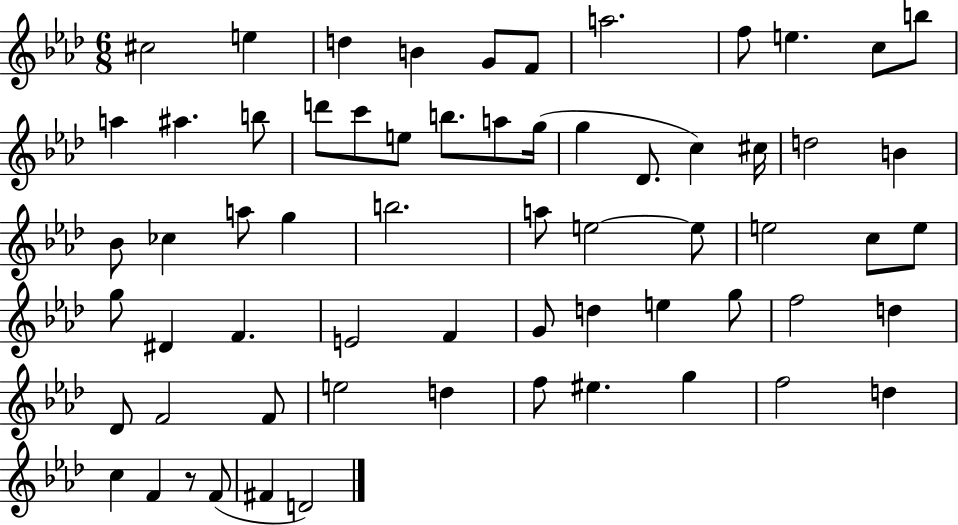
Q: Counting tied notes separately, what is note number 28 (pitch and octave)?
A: Cb5